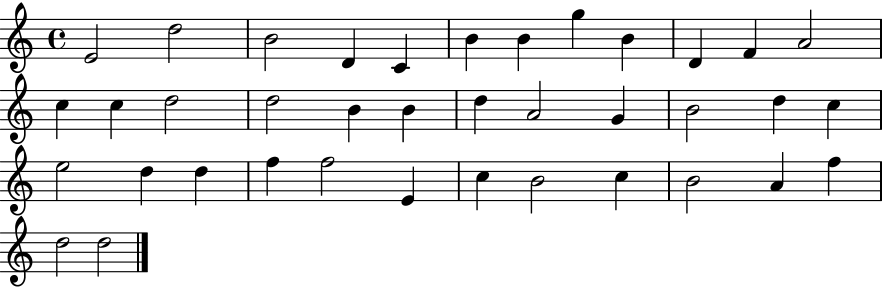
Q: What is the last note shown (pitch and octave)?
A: D5